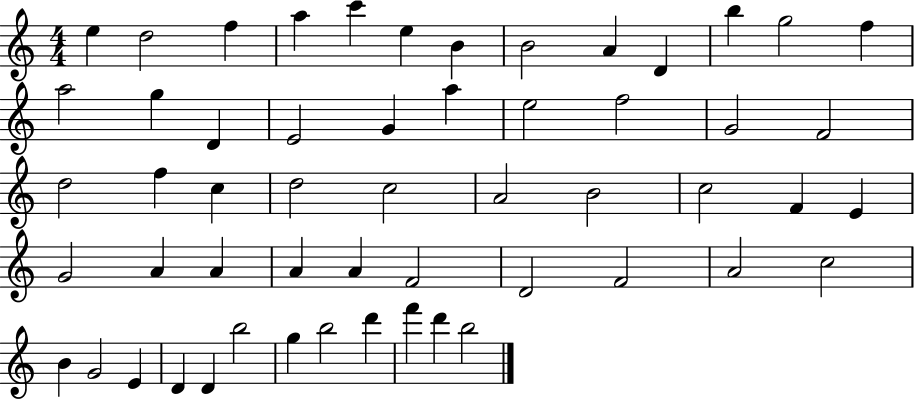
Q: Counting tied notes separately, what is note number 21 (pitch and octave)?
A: F5